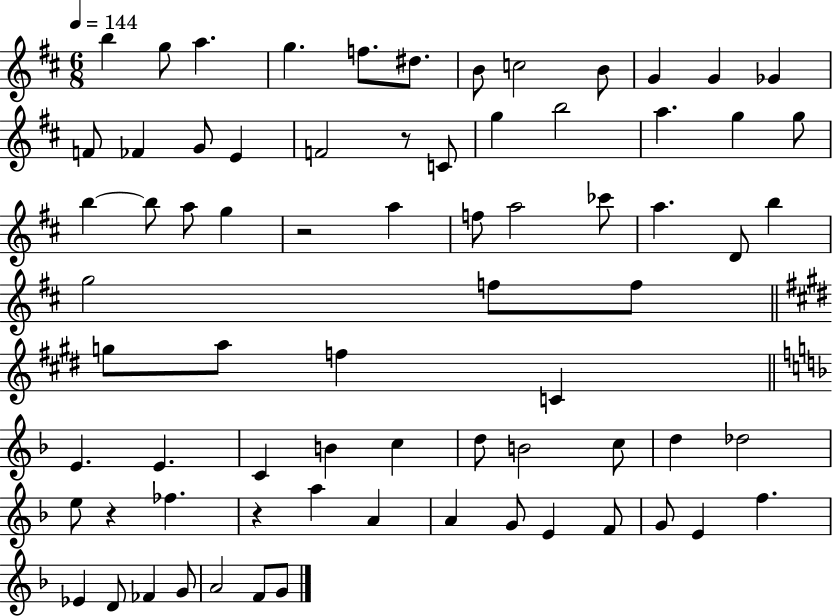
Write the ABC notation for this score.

X:1
T:
M:6/8
L:1/8
Q:1/4=144
K:D
b2 g a3 | g3 =f3/2 ^d3/2 | B =c4 B | G2 G2 _G2 |
=F _F2 G E2 | =F4 z =C | g2 b4 | a3 g2 g |
b2- b a g2 | z4 a2 | =f a4 _c' | a3 D b2 |
g4 =f =f ||
K:E
=g a =f2 =C2 ||
K:F
E3 E3 | C2 =B2 c2 | d =B4 c | d2 _d4 |
e z2 _f3 | z2 a2 A2 | A2 G E2 F | G E2 f3 |
_E2 D _F2 G | A4 F G |]